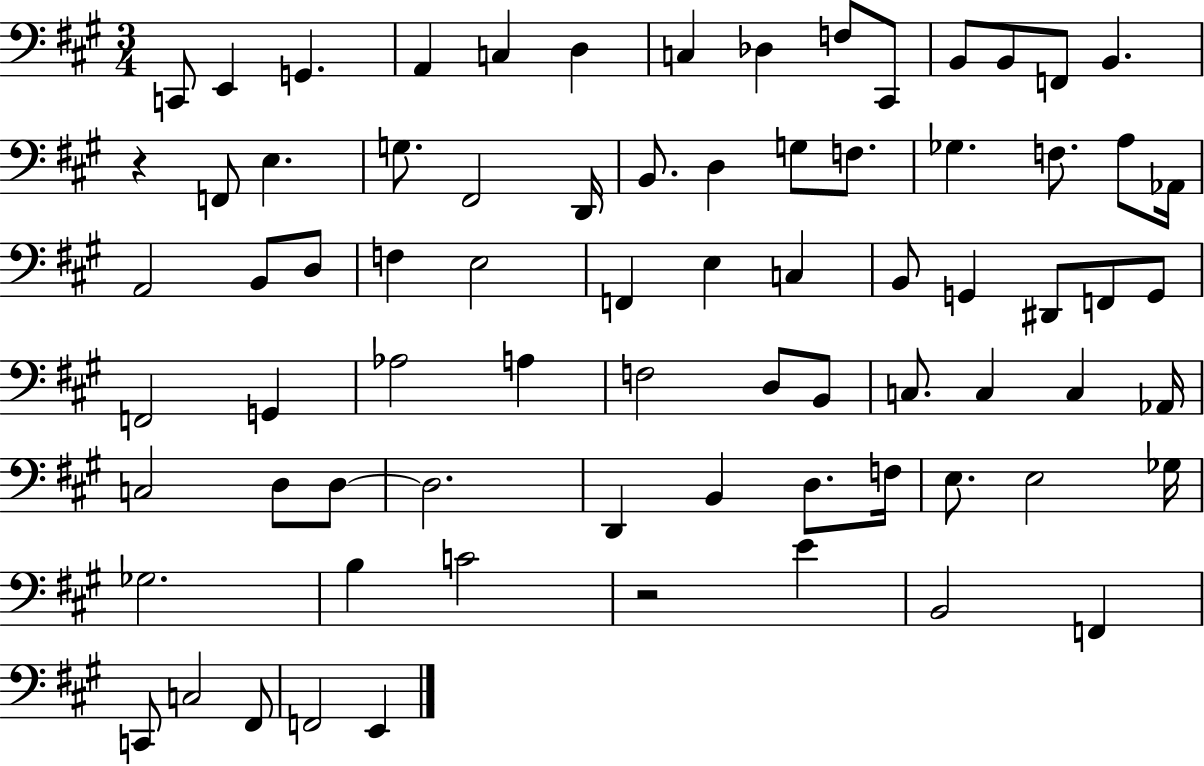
C2/e E2/q G2/q. A2/q C3/q D3/q C3/q Db3/q F3/e C#2/e B2/e B2/e F2/e B2/q. R/q F2/e E3/q. G3/e. F#2/h D2/s B2/e. D3/q G3/e F3/e. Gb3/q. F3/e. A3/e Ab2/s A2/h B2/e D3/e F3/q E3/h F2/q E3/q C3/q B2/e G2/q D#2/e F2/e G2/e F2/h G2/q Ab3/h A3/q F3/h D3/e B2/e C3/e. C3/q C3/q Ab2/s C3/h D3/e D3/e D3/h. D2/q B2/q D3/e. F3/s E3/e. E3/h Gb3/s Gb3/h. B3/q C4/h R/h E4/q B2/h F2/q C2/e C3/h F#2/e F2/h E2/q